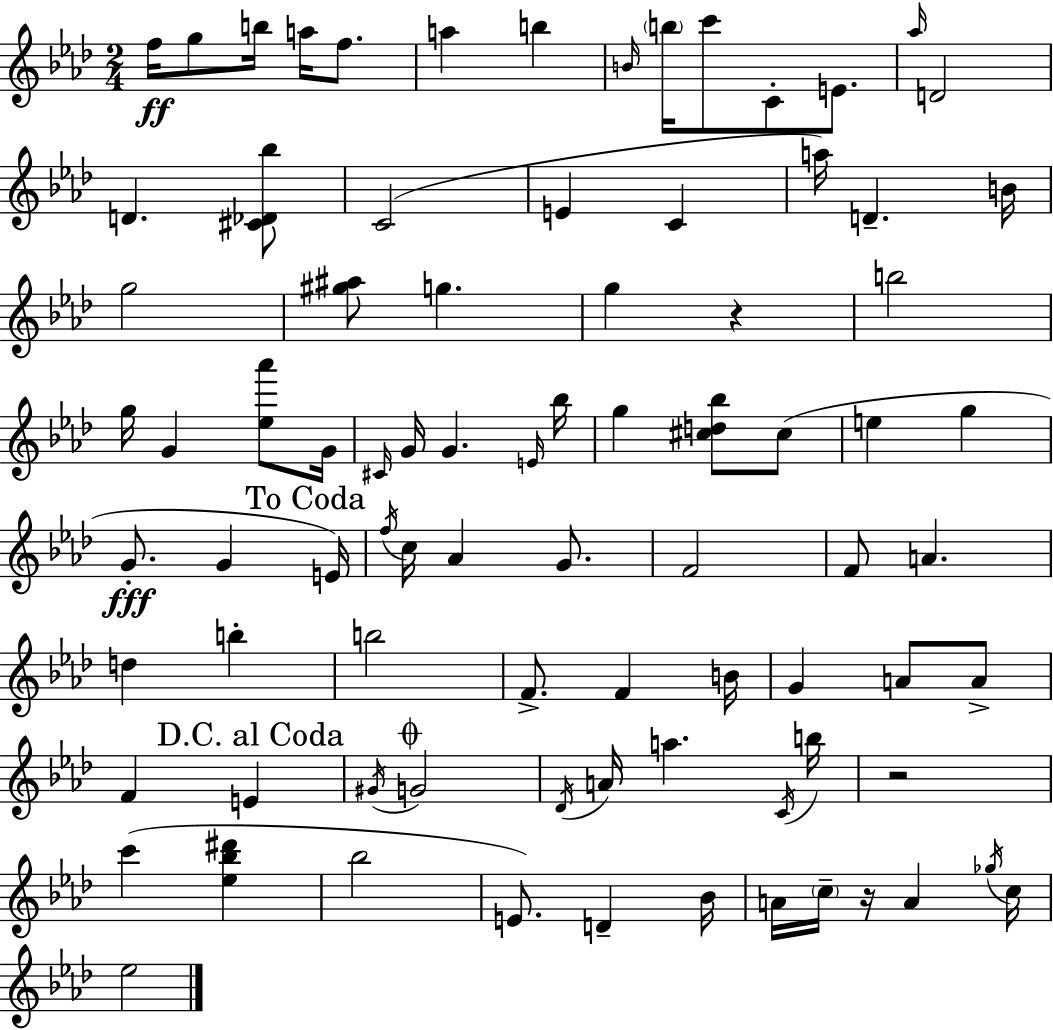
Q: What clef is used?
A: treble